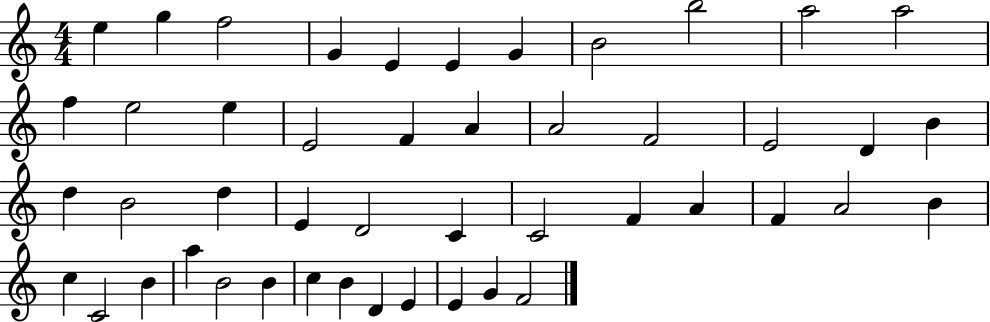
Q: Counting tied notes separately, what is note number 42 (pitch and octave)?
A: B4